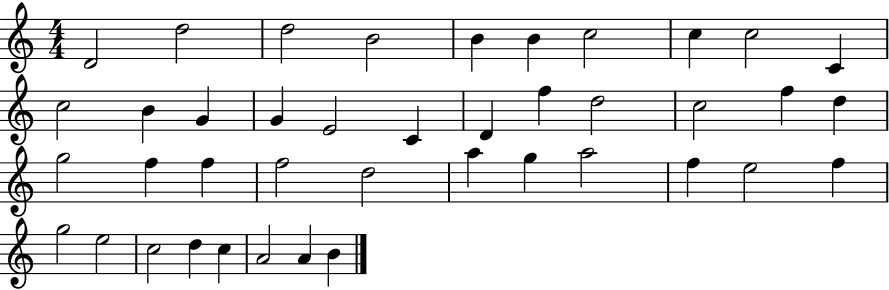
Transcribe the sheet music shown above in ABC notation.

X:1
T:
M:4/4
L:1/8
K:C
D4 d4 | d4 B4 | B2 B2 c4 | c2 c4 C2 |
c4 B2 G2 | G2 E4 C2 | D2 f2 d4 | c4 f2 d2 |
g4 f2 f2 | f4 d4 | a2 g2 a4 | f2 e4 f2 |
g4 e4 | c4 d2 c2 | A4 A2 B2 |]